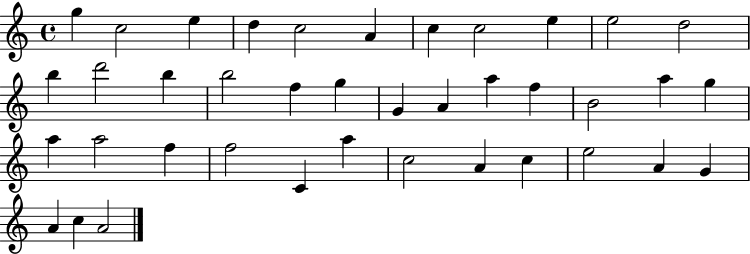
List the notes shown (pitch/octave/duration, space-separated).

G5/q C5/h E5/q D5/q C5/h A4/q C5/q C5/h E5/q E5/h D5/h B5/q D6/h B5/q B5/h F5/q G5/q G4/q A4/q A5/q F5/q B4/h A5/q G5/q A5/q A5/h F5/q F5/h C4/q A5/q C5/h A4/q C5/q E5/h A4/q G4/q A4/q C5/q A4/h